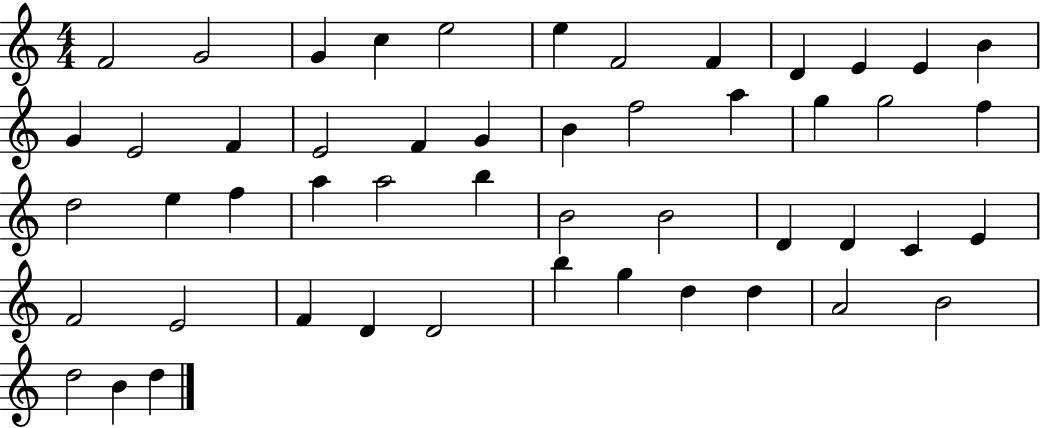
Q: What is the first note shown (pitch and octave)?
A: F4